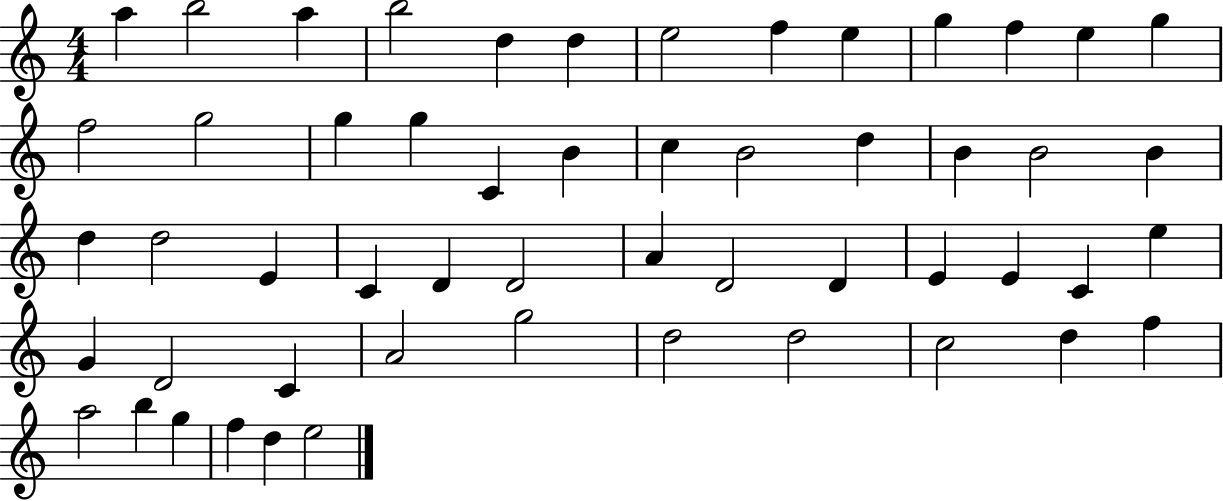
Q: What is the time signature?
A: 4/4